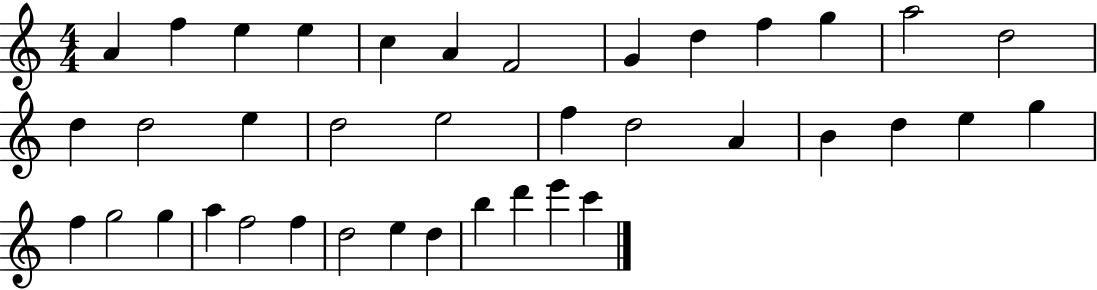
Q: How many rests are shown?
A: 0